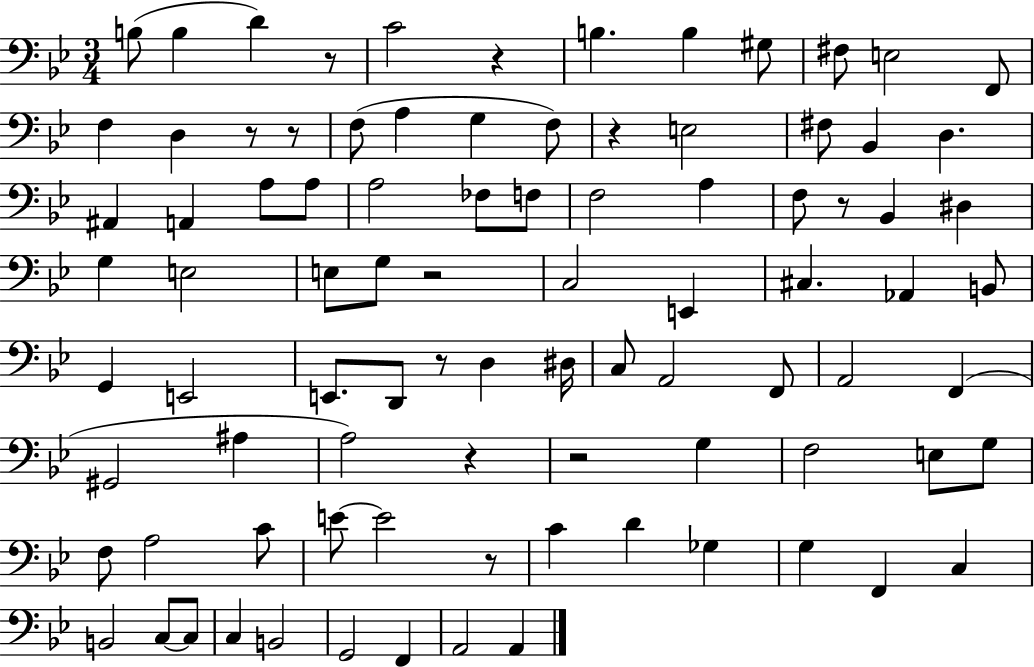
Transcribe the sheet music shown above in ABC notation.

X:1
T:
M:3/4
L:1/8
K:Bb clef=bass
(=B, =B,2 D2) z | C4 z2 | =B,3 =B,2 ^G, | ^F, =E,4 =F,, |
F,2 D,2 z z | (F, A,2 G,2 F,) | z2 =E,4 | ^F, B,,2 D,3 |
^A,,2 =A,,2 =A, =A, | A,4 _F, =F, | F,4 A,2 | F, z B,,2 ^D,2 |
G,2 =E,4 | =E, G, z4 | C,4 =E,,2 | ^C,3 _A,,2 =B,, |
G,,2 =E,,4 | =E,,3/2 D,, z D,2 ^D,/2 | C, A,,4 F,, | A,,4 (F,,2 |
^G,,4 ^A,2 | A,4) z2 | z4 G,2 | F,4 =E, G, |
F, A,4 C | =E- =E4 z | C2 D2 _G,2 | G,2 F,,2 C,2 |
=B,,4 C,- C, | C,2 =B,,4 | G,,4 F,,2 | A,,4 A,,2 |]